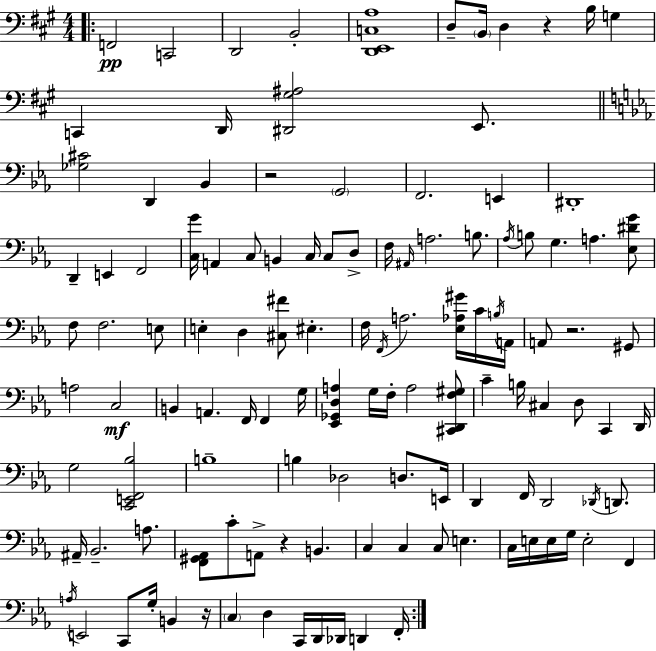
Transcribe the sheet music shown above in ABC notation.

X:1
T:
M:4/4
L:1/8
K:A clef=bass
|: !pp!=F,,4 =C,,4 | D,,4 .B,,4 | [D,,E,,=C,A,]8 | !tenuto!D, B,,/2 D,2 z2 B,/2 =G,2 |
=C,,2 D,,/2 [^D,,G,^A,]4 E,,3/2 ||
K:Eb clef=bass
[_G,^C]4 D,,2 B,,2 | z4 G,,4 | F,,6 =E,,2 | .^D,,8 |
!tenuto!D,,2 =E,,2 F,,4 | [C,G]/2 =A,,2 C, =B,,2 C,/2 C, !accent!D, | F,/2 {^A,,/2} =A,6 =B,3/2 | {/A,/2} =B, G,3 =A,3 [E,^DG] |
F, F,6 =E, | .=E,2 D,2 [^C,^F] .^E,3 | F,/2 {/F,,/2} =A,6 [E,_A,^G]/2 C/2 {/=B,/2} =A,,/2 | =A,, z6 ^G,, |
=A,4 !mf!C,4 | =B,,2 =A,,3 F,,/2 F,,2 G,/2 | [E,,_G,,D,=A,]2 =G,/2 .F,/2 =A,4 [^C,,D,,F,^G,] | !tenuto!C2 =B,/2 ^C,2 D, =C,,2 D,,/2 |
G,4 [C,,=E,,F,,B,]4 | !tenuto!=B,8 | =B,2 _D,4 =D,3/2 =E,,/2 | D,,2 F,,/2 D,,4 {/_D,,/2} =D,,3/2 |
!tenuto!^A,,/2 !tenuto!B,,6 =A,3/2 | [F,,^G,,A,,] .C !accent!=A,, z2 =B,,3 | C,2 C,2 C, =E,3 | C,/2 =E,/2 =E,/2 G,/2 .=E,4 F,,2 |
{/=A,/2} =E,,4 C,, .G,/2 =B,,2 z/2 | C,2 D,2 C,,/2 D,,/2 _D,,/2 =D,,2 .F,,/2 :|